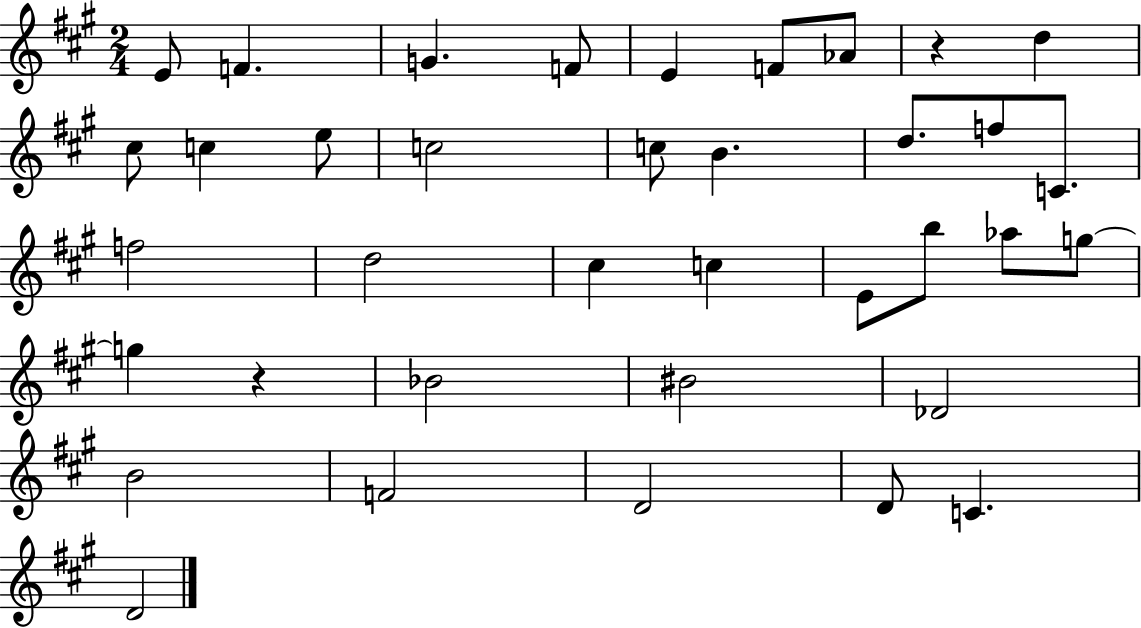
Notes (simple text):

E4/e F4/q. G4/q. F4/e E4/q F4/e Ab4/e R/q D5/q C#5/e C5/q E5/e C5/h C5/e B4/q. D5/e. F5/e C4/e. F5/h D5/h C#5/q C5/q E4/e B5/e Ab5/e G5/e G5/q R/q Bb4/h B#4/h Db4/h B4/h F4/h D4/h D4/e C4/q. D4/h